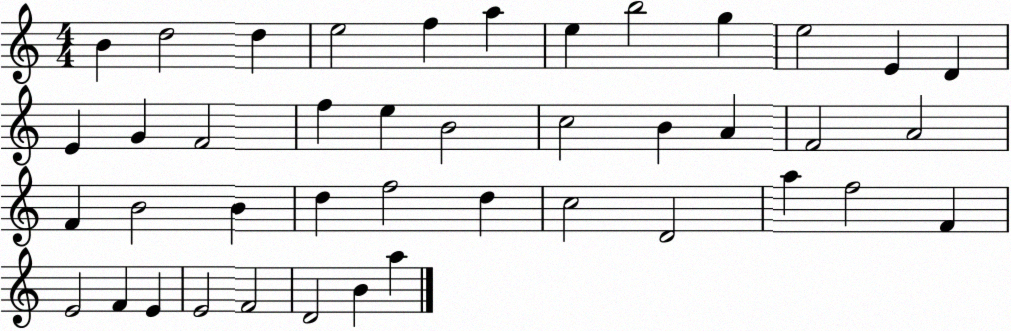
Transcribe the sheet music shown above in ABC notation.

X:1
T:
M:4/4
L:1/8
K:C
B2 d4 d2 | e4 f2 a2 | e2 b4 g2 | e4 E2 D2 |
E2 G2 F4 | f2 e2 B4 | c4 B2 A2 | F4 A4 |
F2 B4 B2 | d2 f4 d2 | c4 D4 | a2 f4 F2 |
E4 F2 E2 | E4 F4 | D4 B2 a2 |]